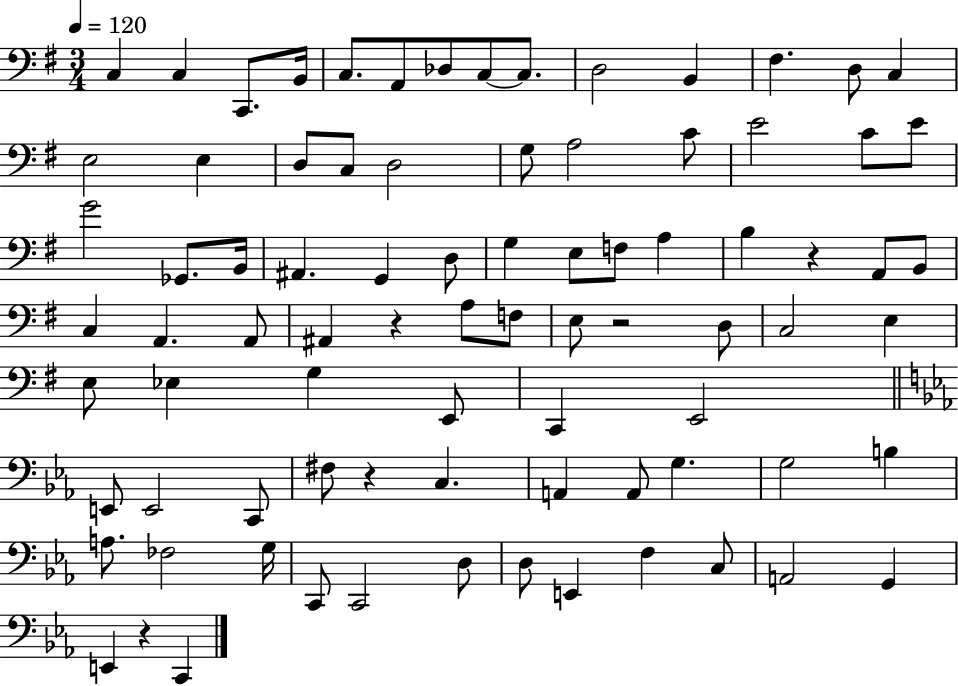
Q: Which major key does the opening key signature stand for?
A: G major